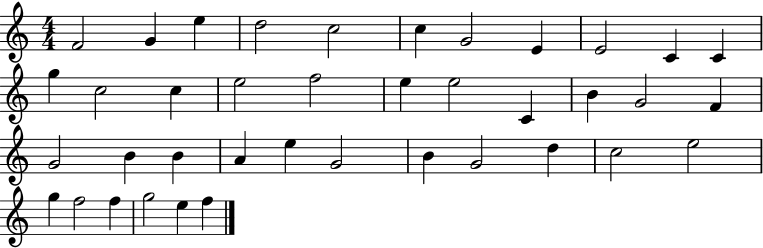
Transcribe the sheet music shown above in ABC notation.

X:1
T:
M:4/4
L:1/8
K:C
F4 G2 e2 | d4 c4 | c2 G4 E2 | E4 C2 C2 |
g2 c4 c2 | e4 f4 | e2 e4 C2 | B2 G4 F2 |
G4 B2 B2 | A2 e2 G4 | B2 G4 d2 | c4 e4 |
g2 f4 f2 | g4 e2 f2 |]